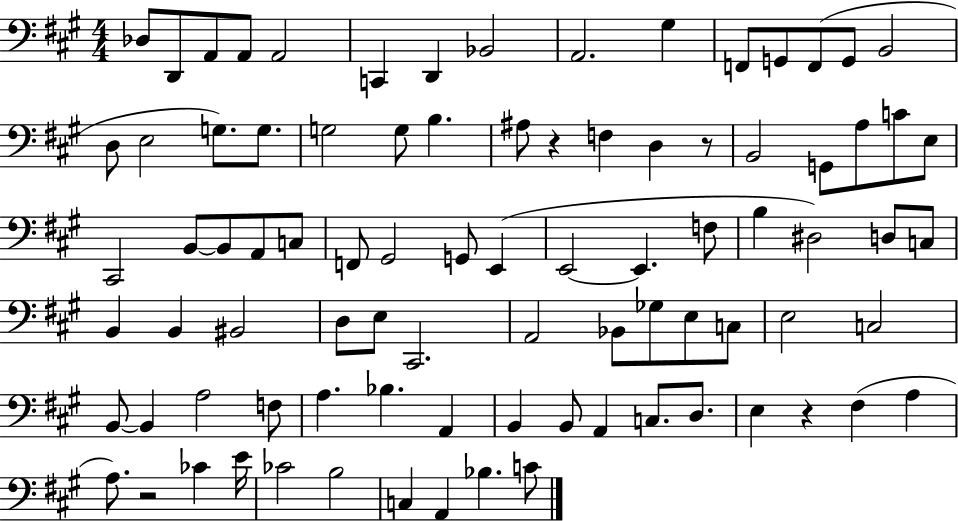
Db3/e D2/e A2/e A2/e A2/h C2/q D2/q Bb2/h A2/h. G#3/q F2/e G2/e F2/e G2/e B2/h D3/e E3/h G3/e. G3/e. G3/h G3/e B3/q. A#3/e R/q F3/q D3/q R/e B2/h G2/e A3/e C4/e E3/e C#2/h B2/e B2/e A2/e C3/e F2/e G#2/h G2/e E2/q E2/h E2/q. F3/e B3/q D#3/h D3/e C3/e B2/q B2/q B#2/h D3/e E3/e C#2/h. A2/h Bb2/e Gb3/e E3/e C3/e E3/h C3/h B2/e B2/q A3/h F3/e A3/q. Bb3/q. A2/q B2/q B2/e A2/q C3/e. D3/e. E3/q R/q F#3/q A3/q A3/e. R/h Cb4/q E4/s Cb4/h B3/h C3/q A2/q Bb3/q. C4/e